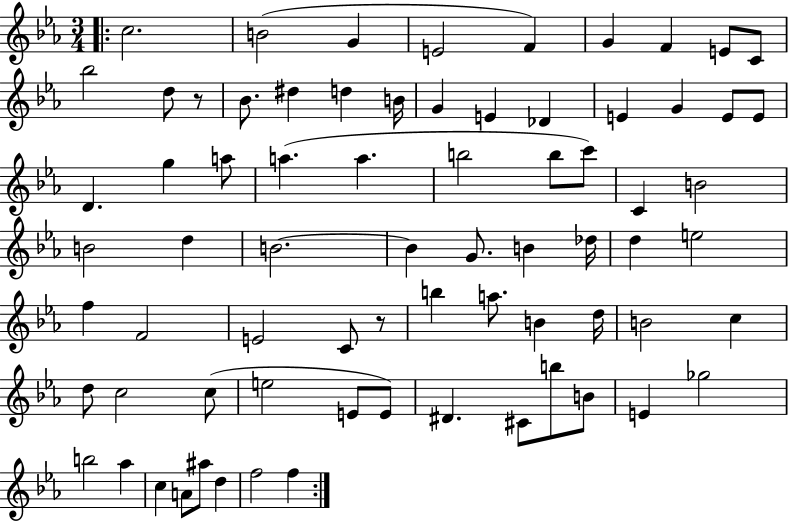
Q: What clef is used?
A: treble